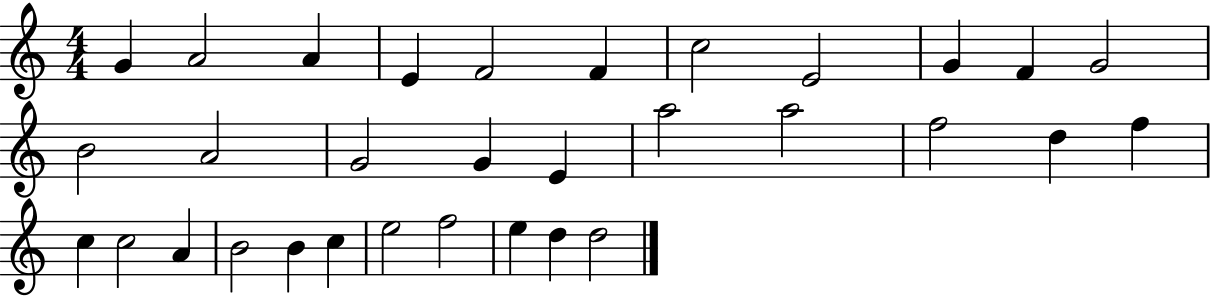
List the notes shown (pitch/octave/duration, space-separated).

G4/q A4/h A4/q E4/q F4/h F4/q C5/h E4/h G4/q F4/q G4/h B4/h A4/h G4/h G4/q E4/q A5/h A5/h F5/h D5/q F5/q C5/q C5/h A4/q B4/h B4/q C5/q E5/h F5/h E5/q D5/q D5/h